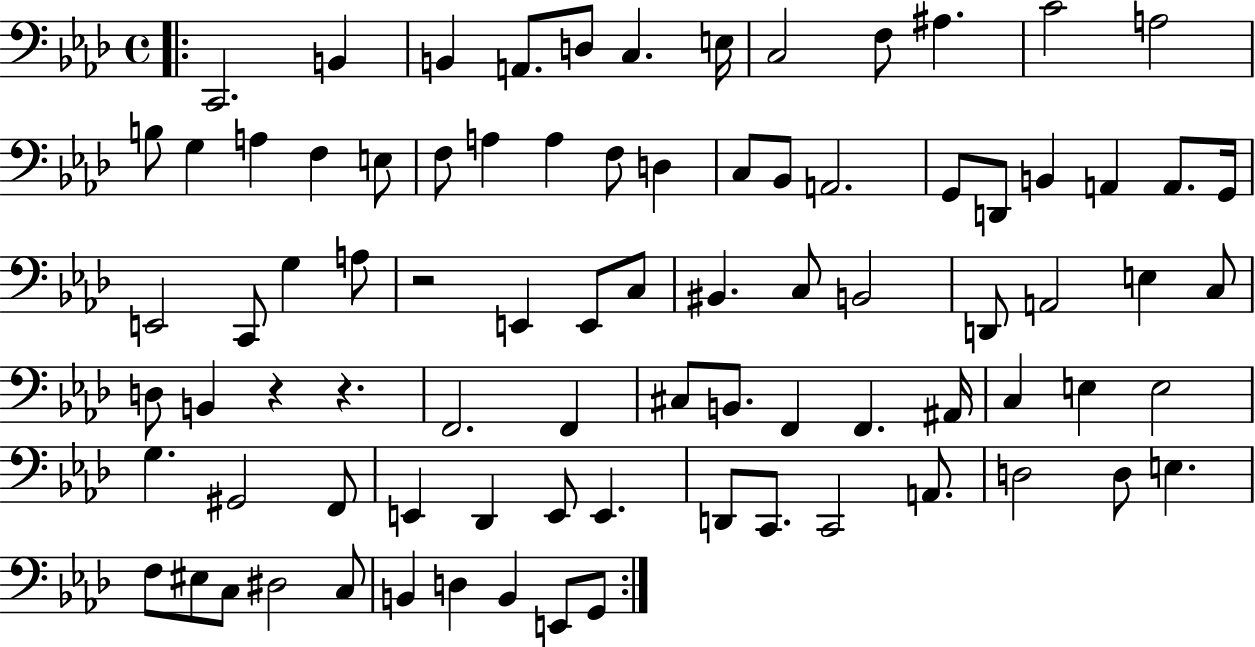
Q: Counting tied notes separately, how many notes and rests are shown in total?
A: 84